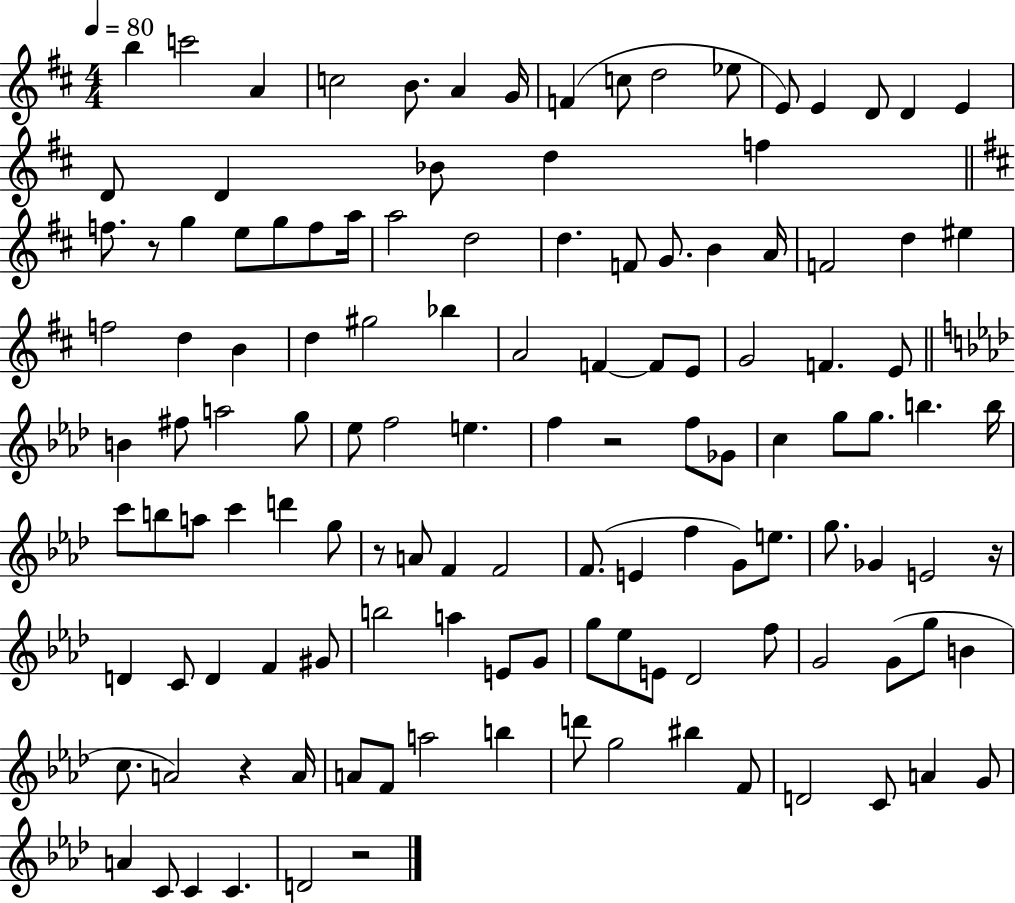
B5/q C6/h A4/q C5/h B4/e. A4/q G4/s F4/q C5/e D5/h Eb5/e E4/e E4/q D4/e D4/q E4/q D4/e D4/q Bb4/e D5/q F5/q F5/e. R/e G5/q E5/e G5/e F5/e A5/s A5/h D5/h D5/q. F4/e G4/e. B4/q A4/s F4/h D5/q E#5/q F5/h D5/q B4/q D5/q G#5/h Bb5/q A4/h F4/q F4/e E4/e G4/h F4/q. E4/e B4/q F#5/e A5/h G5/e Eb5/e F5/h E5/q. F5/q R/h F5/e Gb4/e C5/q G5/e G5/e. B5/q. B5/s C6/e B5/e A5/e C6/q D6/q G5/e R/e A4/e F4/q F4/h F4/e. E4/q F5/q G4/e E5/e. G5/e. Gb4/q E4/h R/s D4/q C4/e D4/q F4/q G#4/e B5/h A5/q E4/e G4/e G5/e Eb5/e E4/e Db4/h F5/e G4/h G4/e G5/e B4/q C5/e. A4/h R/q A4/s A4/e F4/e A5/h B5/q D6/e G5/h B#5/q F4/e D4/h C4/e A4/q G4/e A4/q C4/e C4/q C4/q. D4/h R/h